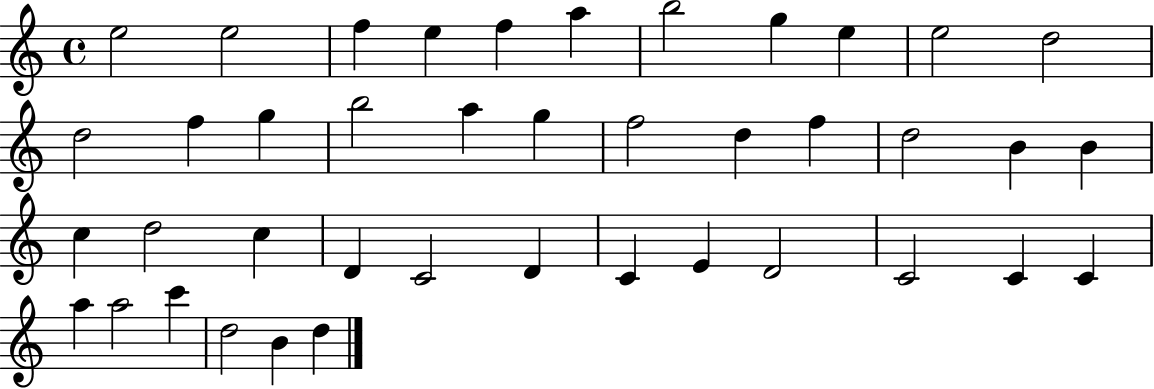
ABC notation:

X:1
T:
M:C
L:1/8
K:C
e4 e4 | f2 e2 f2 a2 | b4 g2 e2 | e4 d4 |
d4 f2 g2 | b4 a2 g2 | f4 d2 f2 | d4 B2 B2 |
c2 d4 c2 | D2 C4 D2 | C2 E2 D4 | C4 C2 C2 |
a2 a4 c'2 | d4 B2 d2 |]